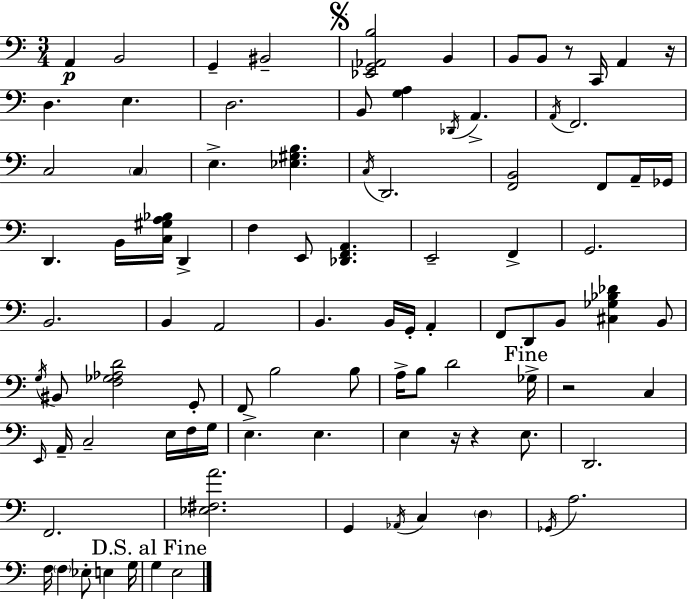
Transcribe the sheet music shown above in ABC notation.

X:1
T:
M:3/4
L:1/8
K:C clef=bass
!p!A,,2 B,,4 | !tenuto!G,,2 !tenuto!^B,,4 !segno!| [_E,,G,,_A,,B,]4 B,,2 | B,, B,, z C,,/2 A,,2 z/2 |
D,3 E,3 | D,6 | B,, [G,A,]2 {/_D,,/2} !accent!A,,3 | {/A,,/2} F,,6 |
C,4 C,2 | !accent!E,3 [_E,^G,B,]3 | {/C,/2} D,,6 | [F,,B,,]4 F,, !tenuto!A,,/2 _G,,/2 |
D,,3 B,,/2 [C,^G,A,_B,]/2 !accent!D,,2 | F,2 E,, [_D,,F,,A,,]3 | !tenuto!E,,4 !accent!F,,2 | G,,6 |
B,,6 | B,,2 A,,4 | B,,3 B,,/2 .G,,/2 .A,,2 | F,, D,, B,, [^C,_G,_B,_D]2 =B,, |
{/G,/2} ^B,, [F,_G,_A,D]4 .=G,, | F,, B,4 B, | !accent!A,/2 B, D4 !accent!_G,/2 "^Fine"| z4 C,2 |
{E,,/2} !tenuto!A,,/2 !tenuto!C,4 E,/2 F,/2 G,/2 | !accent!E,3 E,3 | E,2 z/2 z2 E,3/2 | D,,6 |
F,,6 | [_E,^F,A]6 | G,,2 {/_A,,/2} C,2 D,2 | {/_G,,/2} A,6 |
F,/2 F,2 ._E, =E,2 G,/2 | G,2 E,4 "^D.S. al Fine"|]